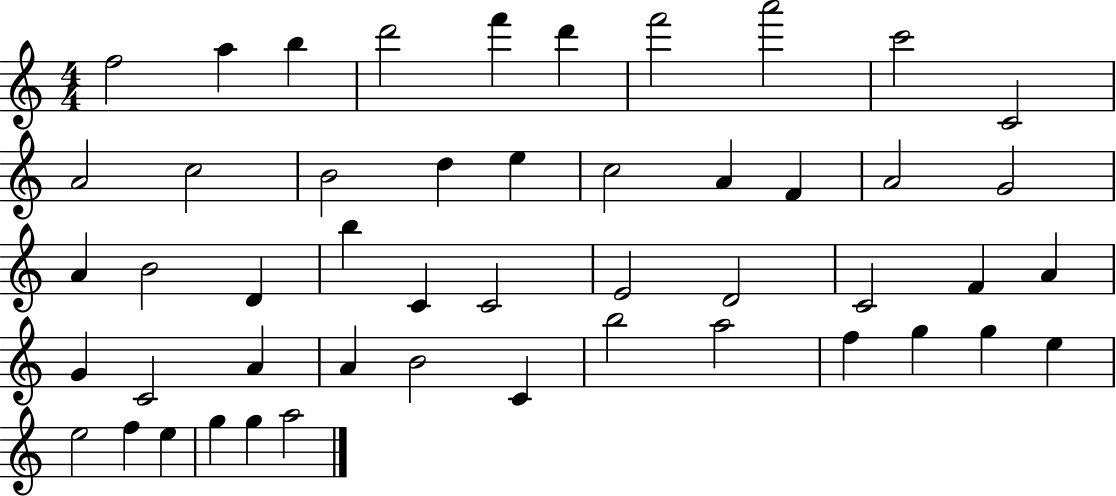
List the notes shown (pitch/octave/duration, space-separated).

F5/h A5/q B5/q D6/h F6/q D6/q F6/h A6/h C6/h C4/h A4/h C5/h B4/h D5/q E5/q C5/h A4/q F4/q A4/h G4/h A4/q B4/h D4/q B5/q C4/q C4/h E4/h D4/h C4/h F4/q A4/q G4/q C4/h A4/q A4/q B4/h C4/q B5/h A5/h F5/q G5/q G5/q E5/q E5/h F5/q E5/q G5/q G5/q A5/h